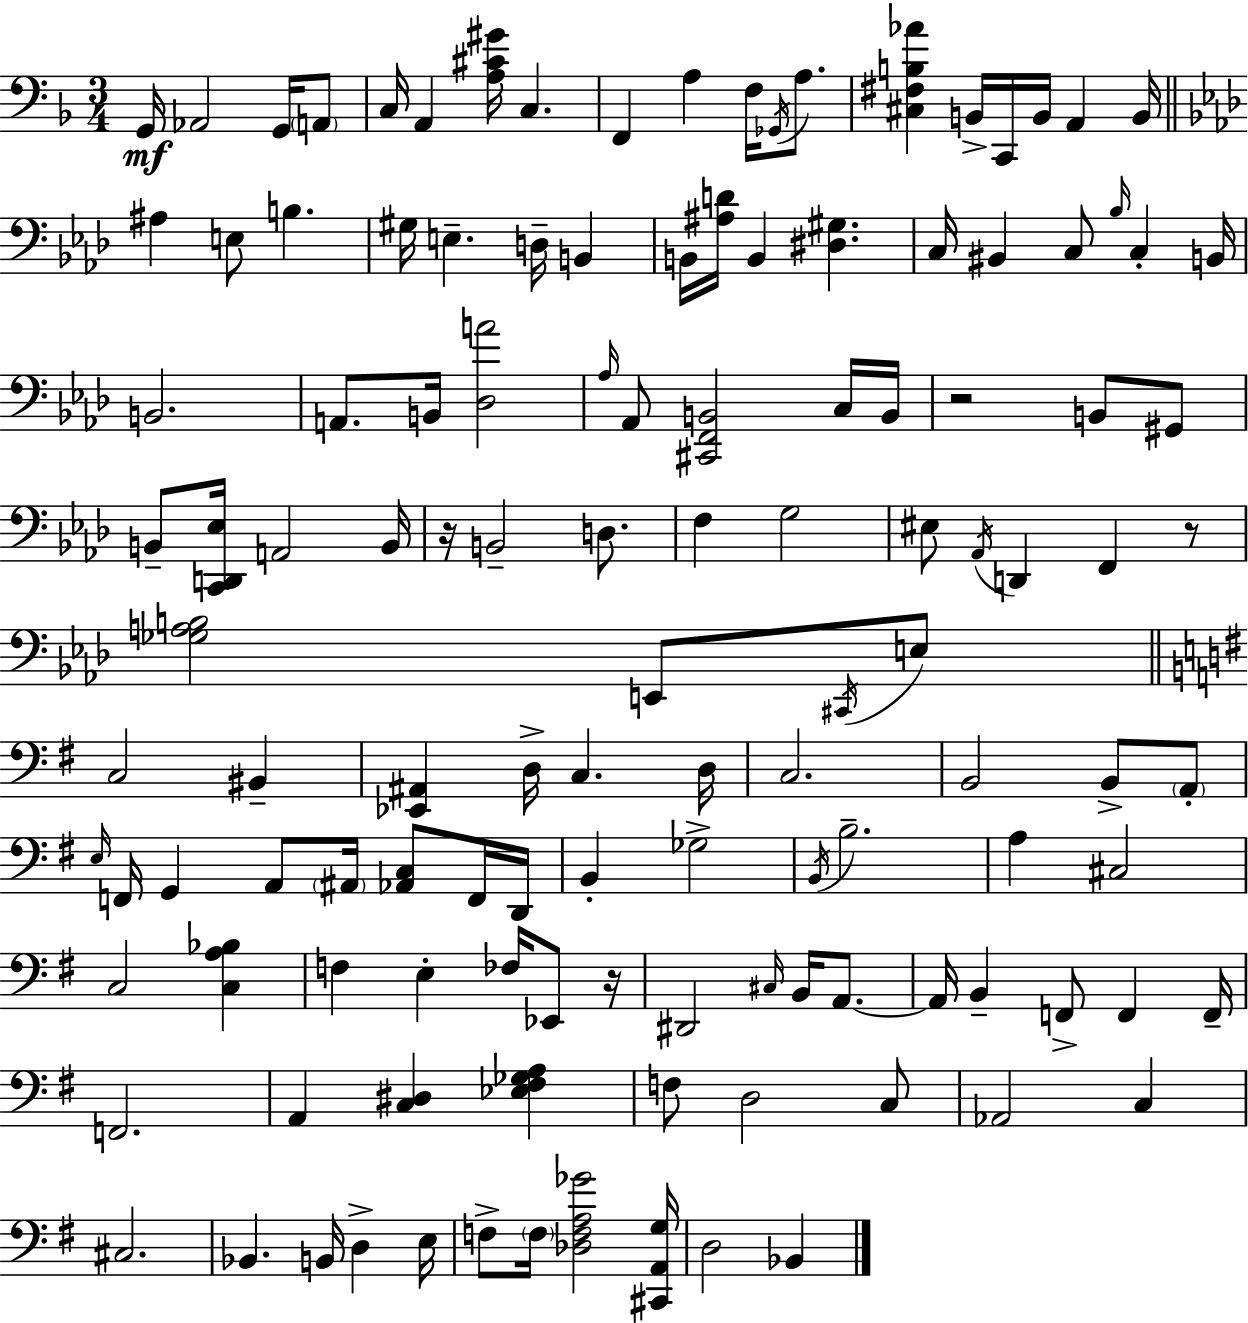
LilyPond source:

{
  \clef bass
  \numericTimeSignature
  \time 3/4
  \key f \major
  g,16\mf aes,2 g,16 \parenthesize a,8 | c16 a,4 <a cis' gis'>16 c4. | f,4 a4 f16 \acciaccatura { ges,16 } a8. | <cis fis b aes'>4 b,16-> c,16 b,16 a,4 b,16 | \break \bar "||" \break \key aes \major ais4 e8 b4. | gis16 e4.-- d16-- b,4 | b,16 <ais d'>16 b,4 <dis gis>4. | c16 bis,4 c8 \grace { bes16 } c4-. b,16 | \break b,2. | a,8. b,16 <des a'>2 | \grace { aes16 } aes,8 <cis, f, b,>2 c16 b,16 | r2 b,8 gis,8 | \break b,8-- <c, d, ees>16 a,2 b,16 | r16 b,2-- d8. | f4 g2 | eis8 \acciaccatura { aes,16 } d,4 f,4 r8 | \break <ges a b>2 e,8 \acciaccatura { cis,16 } e8 | \bar "||" \break \key g \major c2 bis,4-- | <ees, ais,>4 d16-> c4. d16 | c2. | b,2 b,8-> \parenthesize a,8-. | \break \grace { e16 } f,16 g,4 a,8 \parenthesize ais,16 <aes, c>8 f,16 d,16 | b,4-. ges2-> | \acciaccatura { b,16 } b2.-- | a4 cis2 | \break c2 <c a bes>4 | f4 e4-. fes16 ees,8 r16 | dis,2 \grace { cis16 } b,16 a,8.~ | a,16 b,4-- f,8-> f,4 f,16-- | \break f,2. | a,4 <c dis>4 <ees fis ges a>4 | f8 d2 c8 | aes,2 c4 | \break cis2. | bes,4. b,16 d4-> e16 | f8-> \parenthesize f16 <des f a ges'>2 <cis, a, g>16 | d2 bes,4 | \break \bar "|."
}